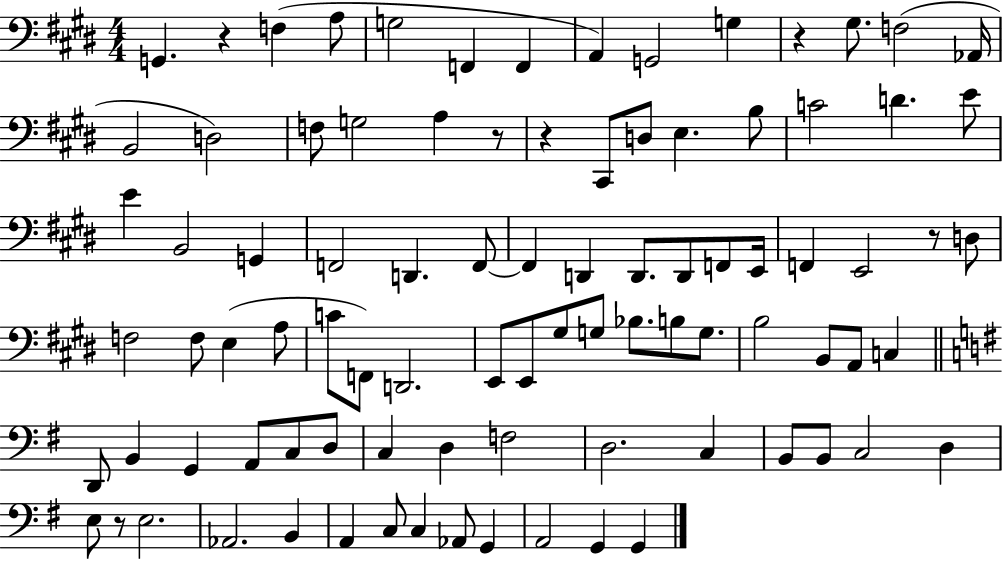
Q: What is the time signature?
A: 4/4